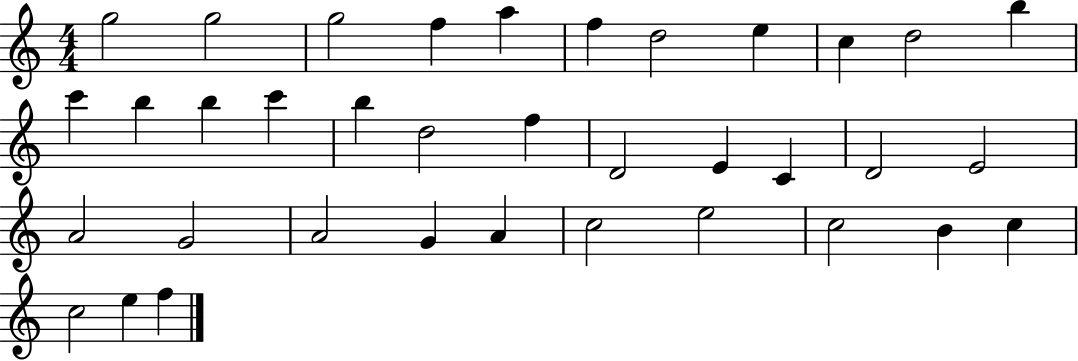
{
  \clef treble
  \numericTimeSignature
  \time 4/4
  \key c \major
  g''2 g''2 | g''2 f''4 a''4 | f''4 d''2 e''4 | c''4 d''2 b''4 | \break c'''4 b''4 b''4 c'''4 | b''4 d''2 f''4 | d'2 e'4 c'4 | d'2 e'2 | \break a'2 g'2 | a'2 g'4 a'4 | c''2 e''2 | c''2 b'4 c''4 | \break c''2 e''4 f''4 | \bar "|."
}